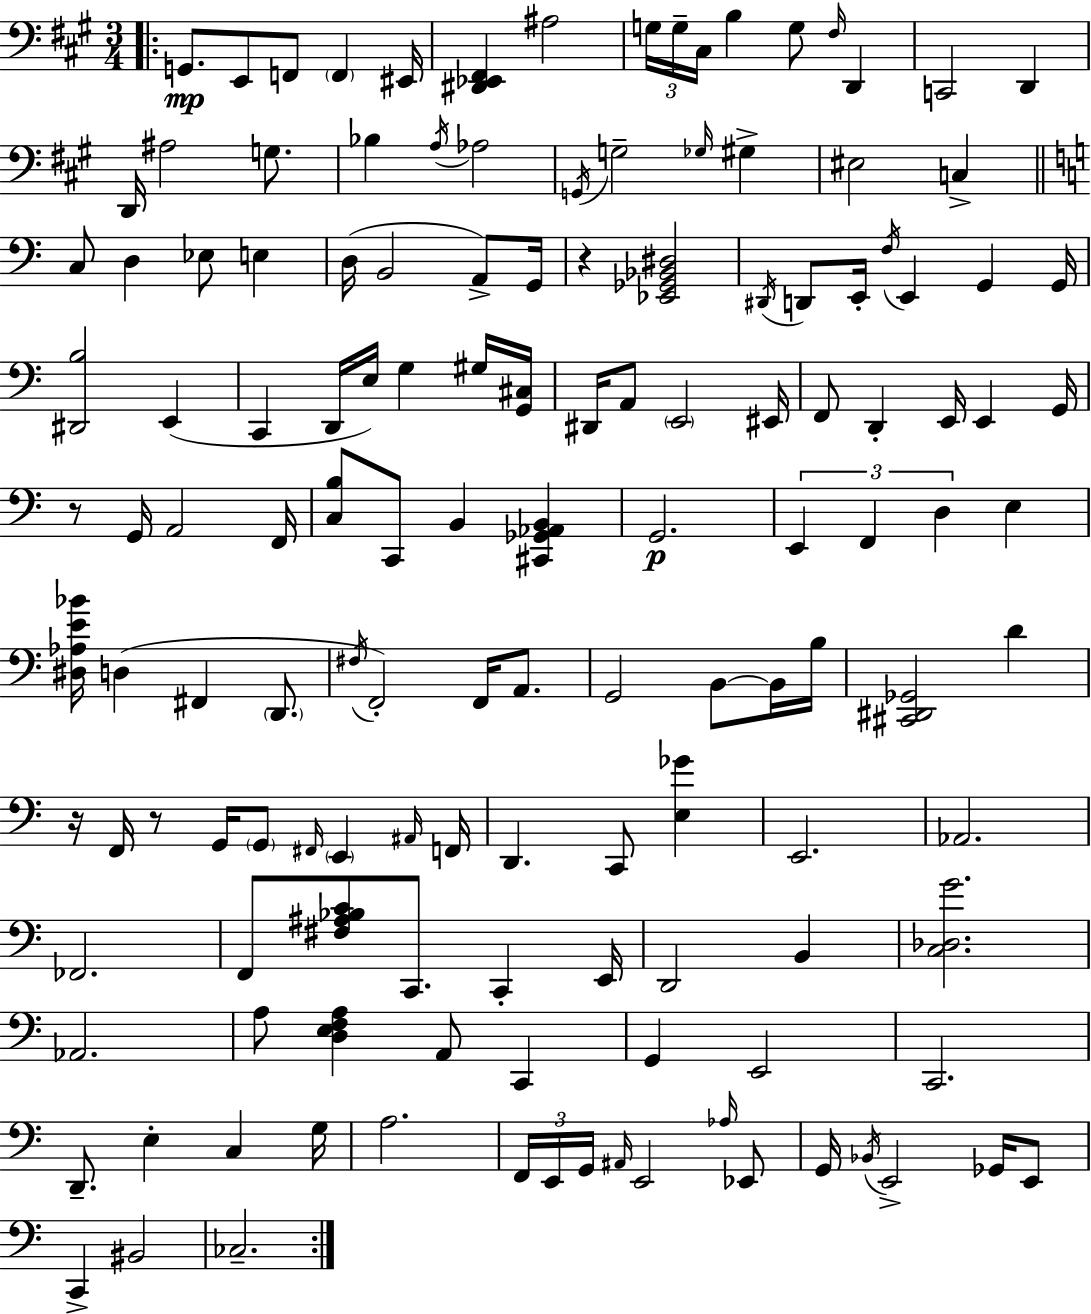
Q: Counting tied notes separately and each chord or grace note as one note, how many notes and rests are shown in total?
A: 140